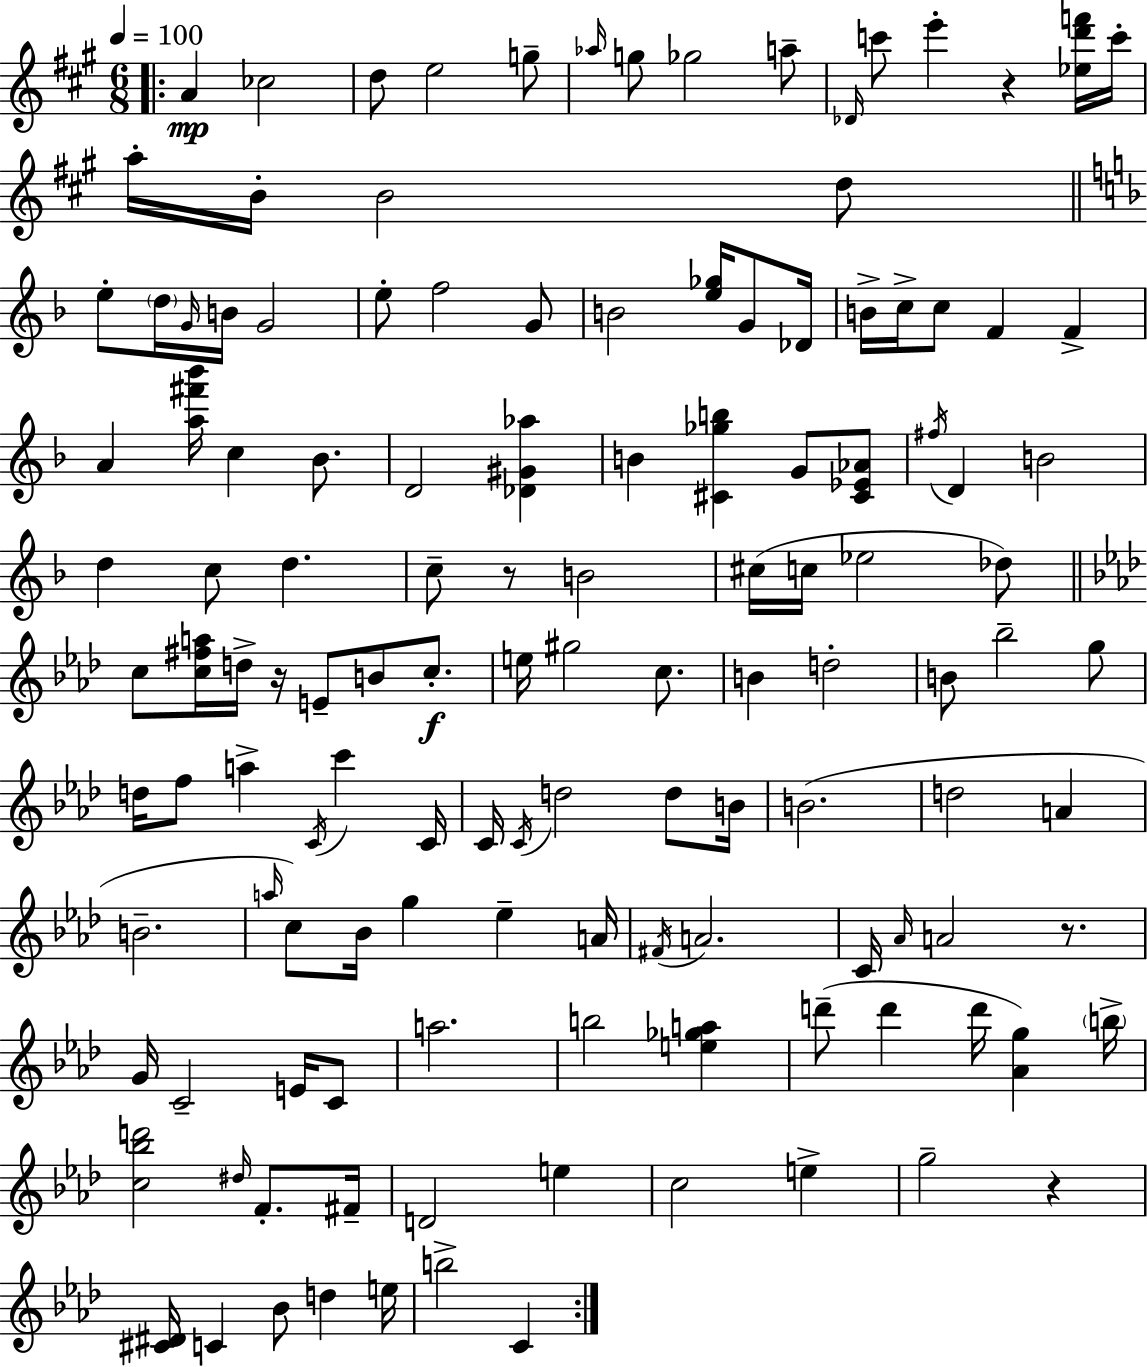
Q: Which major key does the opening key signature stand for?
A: A major